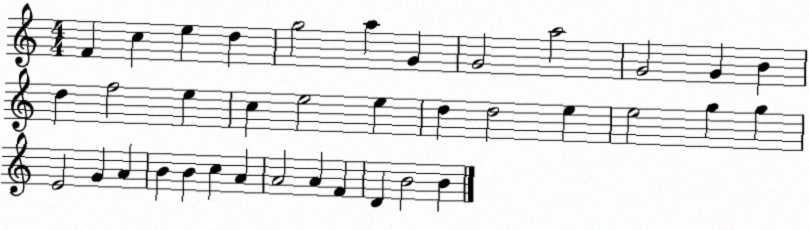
X:1
T:
M:4/4
L:1/8
K:C
F2 c2 e2 d2 | g4 a2 G2 | G4 a4 | G4 G2 B2 |
d2 f4 e2 | c2 e4 e2 | d2 d4 e2 | e4 g2 g2 |
E4 G2 A2 | B2 B2 c2 A2 | A4 A2 F2 | D2 B4 B2 |]